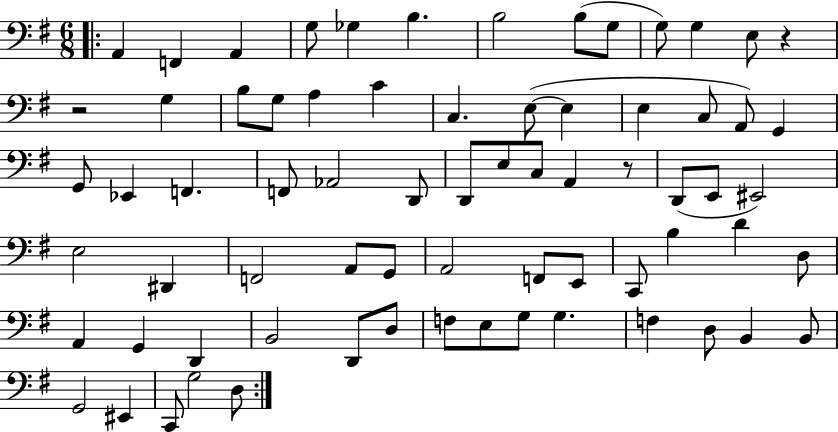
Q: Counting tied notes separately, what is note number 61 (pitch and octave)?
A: D3